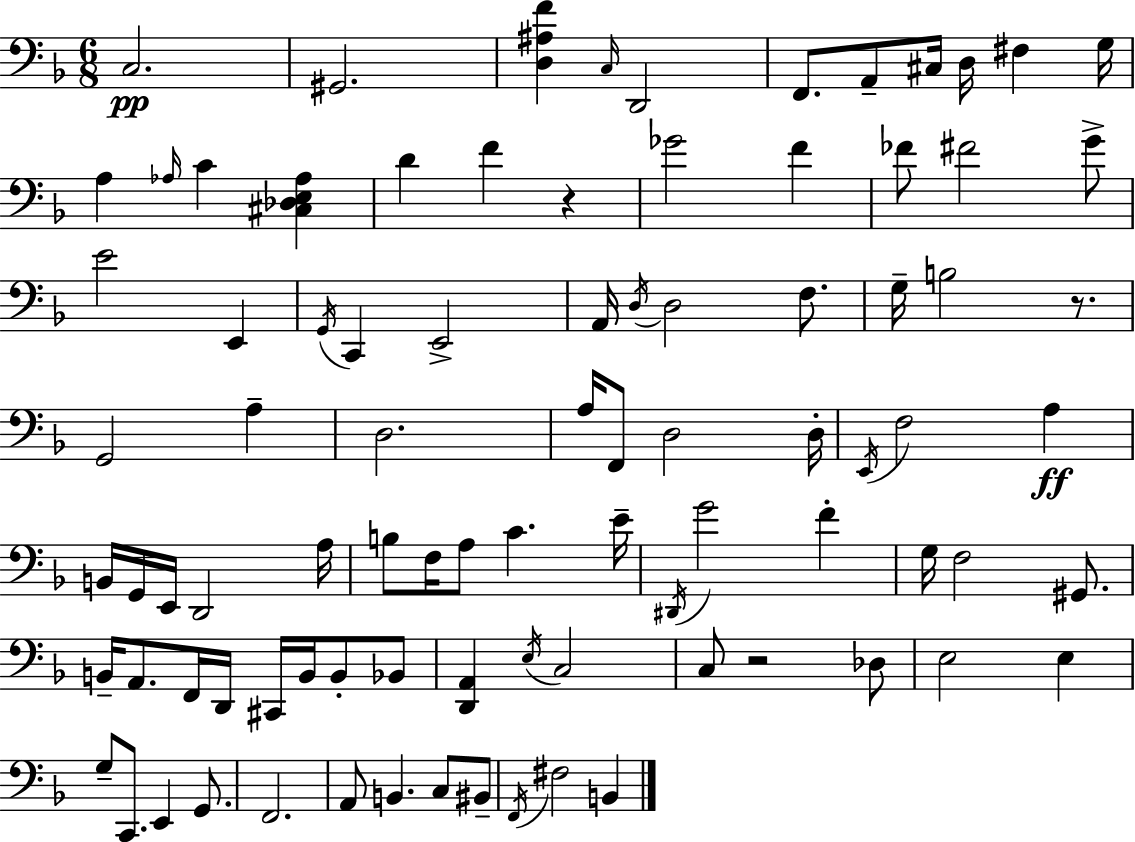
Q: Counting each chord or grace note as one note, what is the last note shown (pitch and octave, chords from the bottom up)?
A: B2